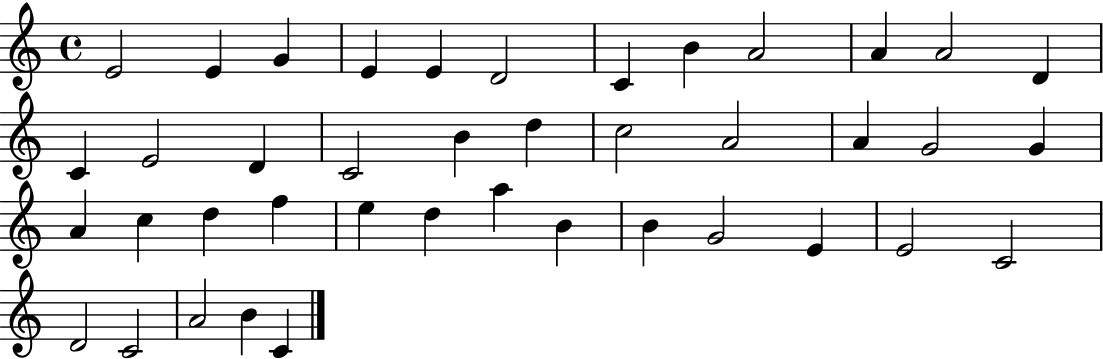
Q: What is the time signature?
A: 4/4